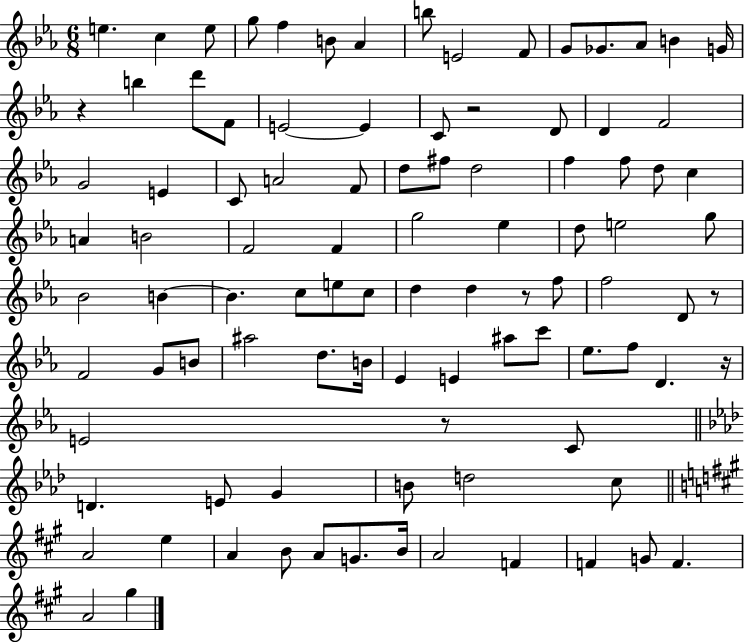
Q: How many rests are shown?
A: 6